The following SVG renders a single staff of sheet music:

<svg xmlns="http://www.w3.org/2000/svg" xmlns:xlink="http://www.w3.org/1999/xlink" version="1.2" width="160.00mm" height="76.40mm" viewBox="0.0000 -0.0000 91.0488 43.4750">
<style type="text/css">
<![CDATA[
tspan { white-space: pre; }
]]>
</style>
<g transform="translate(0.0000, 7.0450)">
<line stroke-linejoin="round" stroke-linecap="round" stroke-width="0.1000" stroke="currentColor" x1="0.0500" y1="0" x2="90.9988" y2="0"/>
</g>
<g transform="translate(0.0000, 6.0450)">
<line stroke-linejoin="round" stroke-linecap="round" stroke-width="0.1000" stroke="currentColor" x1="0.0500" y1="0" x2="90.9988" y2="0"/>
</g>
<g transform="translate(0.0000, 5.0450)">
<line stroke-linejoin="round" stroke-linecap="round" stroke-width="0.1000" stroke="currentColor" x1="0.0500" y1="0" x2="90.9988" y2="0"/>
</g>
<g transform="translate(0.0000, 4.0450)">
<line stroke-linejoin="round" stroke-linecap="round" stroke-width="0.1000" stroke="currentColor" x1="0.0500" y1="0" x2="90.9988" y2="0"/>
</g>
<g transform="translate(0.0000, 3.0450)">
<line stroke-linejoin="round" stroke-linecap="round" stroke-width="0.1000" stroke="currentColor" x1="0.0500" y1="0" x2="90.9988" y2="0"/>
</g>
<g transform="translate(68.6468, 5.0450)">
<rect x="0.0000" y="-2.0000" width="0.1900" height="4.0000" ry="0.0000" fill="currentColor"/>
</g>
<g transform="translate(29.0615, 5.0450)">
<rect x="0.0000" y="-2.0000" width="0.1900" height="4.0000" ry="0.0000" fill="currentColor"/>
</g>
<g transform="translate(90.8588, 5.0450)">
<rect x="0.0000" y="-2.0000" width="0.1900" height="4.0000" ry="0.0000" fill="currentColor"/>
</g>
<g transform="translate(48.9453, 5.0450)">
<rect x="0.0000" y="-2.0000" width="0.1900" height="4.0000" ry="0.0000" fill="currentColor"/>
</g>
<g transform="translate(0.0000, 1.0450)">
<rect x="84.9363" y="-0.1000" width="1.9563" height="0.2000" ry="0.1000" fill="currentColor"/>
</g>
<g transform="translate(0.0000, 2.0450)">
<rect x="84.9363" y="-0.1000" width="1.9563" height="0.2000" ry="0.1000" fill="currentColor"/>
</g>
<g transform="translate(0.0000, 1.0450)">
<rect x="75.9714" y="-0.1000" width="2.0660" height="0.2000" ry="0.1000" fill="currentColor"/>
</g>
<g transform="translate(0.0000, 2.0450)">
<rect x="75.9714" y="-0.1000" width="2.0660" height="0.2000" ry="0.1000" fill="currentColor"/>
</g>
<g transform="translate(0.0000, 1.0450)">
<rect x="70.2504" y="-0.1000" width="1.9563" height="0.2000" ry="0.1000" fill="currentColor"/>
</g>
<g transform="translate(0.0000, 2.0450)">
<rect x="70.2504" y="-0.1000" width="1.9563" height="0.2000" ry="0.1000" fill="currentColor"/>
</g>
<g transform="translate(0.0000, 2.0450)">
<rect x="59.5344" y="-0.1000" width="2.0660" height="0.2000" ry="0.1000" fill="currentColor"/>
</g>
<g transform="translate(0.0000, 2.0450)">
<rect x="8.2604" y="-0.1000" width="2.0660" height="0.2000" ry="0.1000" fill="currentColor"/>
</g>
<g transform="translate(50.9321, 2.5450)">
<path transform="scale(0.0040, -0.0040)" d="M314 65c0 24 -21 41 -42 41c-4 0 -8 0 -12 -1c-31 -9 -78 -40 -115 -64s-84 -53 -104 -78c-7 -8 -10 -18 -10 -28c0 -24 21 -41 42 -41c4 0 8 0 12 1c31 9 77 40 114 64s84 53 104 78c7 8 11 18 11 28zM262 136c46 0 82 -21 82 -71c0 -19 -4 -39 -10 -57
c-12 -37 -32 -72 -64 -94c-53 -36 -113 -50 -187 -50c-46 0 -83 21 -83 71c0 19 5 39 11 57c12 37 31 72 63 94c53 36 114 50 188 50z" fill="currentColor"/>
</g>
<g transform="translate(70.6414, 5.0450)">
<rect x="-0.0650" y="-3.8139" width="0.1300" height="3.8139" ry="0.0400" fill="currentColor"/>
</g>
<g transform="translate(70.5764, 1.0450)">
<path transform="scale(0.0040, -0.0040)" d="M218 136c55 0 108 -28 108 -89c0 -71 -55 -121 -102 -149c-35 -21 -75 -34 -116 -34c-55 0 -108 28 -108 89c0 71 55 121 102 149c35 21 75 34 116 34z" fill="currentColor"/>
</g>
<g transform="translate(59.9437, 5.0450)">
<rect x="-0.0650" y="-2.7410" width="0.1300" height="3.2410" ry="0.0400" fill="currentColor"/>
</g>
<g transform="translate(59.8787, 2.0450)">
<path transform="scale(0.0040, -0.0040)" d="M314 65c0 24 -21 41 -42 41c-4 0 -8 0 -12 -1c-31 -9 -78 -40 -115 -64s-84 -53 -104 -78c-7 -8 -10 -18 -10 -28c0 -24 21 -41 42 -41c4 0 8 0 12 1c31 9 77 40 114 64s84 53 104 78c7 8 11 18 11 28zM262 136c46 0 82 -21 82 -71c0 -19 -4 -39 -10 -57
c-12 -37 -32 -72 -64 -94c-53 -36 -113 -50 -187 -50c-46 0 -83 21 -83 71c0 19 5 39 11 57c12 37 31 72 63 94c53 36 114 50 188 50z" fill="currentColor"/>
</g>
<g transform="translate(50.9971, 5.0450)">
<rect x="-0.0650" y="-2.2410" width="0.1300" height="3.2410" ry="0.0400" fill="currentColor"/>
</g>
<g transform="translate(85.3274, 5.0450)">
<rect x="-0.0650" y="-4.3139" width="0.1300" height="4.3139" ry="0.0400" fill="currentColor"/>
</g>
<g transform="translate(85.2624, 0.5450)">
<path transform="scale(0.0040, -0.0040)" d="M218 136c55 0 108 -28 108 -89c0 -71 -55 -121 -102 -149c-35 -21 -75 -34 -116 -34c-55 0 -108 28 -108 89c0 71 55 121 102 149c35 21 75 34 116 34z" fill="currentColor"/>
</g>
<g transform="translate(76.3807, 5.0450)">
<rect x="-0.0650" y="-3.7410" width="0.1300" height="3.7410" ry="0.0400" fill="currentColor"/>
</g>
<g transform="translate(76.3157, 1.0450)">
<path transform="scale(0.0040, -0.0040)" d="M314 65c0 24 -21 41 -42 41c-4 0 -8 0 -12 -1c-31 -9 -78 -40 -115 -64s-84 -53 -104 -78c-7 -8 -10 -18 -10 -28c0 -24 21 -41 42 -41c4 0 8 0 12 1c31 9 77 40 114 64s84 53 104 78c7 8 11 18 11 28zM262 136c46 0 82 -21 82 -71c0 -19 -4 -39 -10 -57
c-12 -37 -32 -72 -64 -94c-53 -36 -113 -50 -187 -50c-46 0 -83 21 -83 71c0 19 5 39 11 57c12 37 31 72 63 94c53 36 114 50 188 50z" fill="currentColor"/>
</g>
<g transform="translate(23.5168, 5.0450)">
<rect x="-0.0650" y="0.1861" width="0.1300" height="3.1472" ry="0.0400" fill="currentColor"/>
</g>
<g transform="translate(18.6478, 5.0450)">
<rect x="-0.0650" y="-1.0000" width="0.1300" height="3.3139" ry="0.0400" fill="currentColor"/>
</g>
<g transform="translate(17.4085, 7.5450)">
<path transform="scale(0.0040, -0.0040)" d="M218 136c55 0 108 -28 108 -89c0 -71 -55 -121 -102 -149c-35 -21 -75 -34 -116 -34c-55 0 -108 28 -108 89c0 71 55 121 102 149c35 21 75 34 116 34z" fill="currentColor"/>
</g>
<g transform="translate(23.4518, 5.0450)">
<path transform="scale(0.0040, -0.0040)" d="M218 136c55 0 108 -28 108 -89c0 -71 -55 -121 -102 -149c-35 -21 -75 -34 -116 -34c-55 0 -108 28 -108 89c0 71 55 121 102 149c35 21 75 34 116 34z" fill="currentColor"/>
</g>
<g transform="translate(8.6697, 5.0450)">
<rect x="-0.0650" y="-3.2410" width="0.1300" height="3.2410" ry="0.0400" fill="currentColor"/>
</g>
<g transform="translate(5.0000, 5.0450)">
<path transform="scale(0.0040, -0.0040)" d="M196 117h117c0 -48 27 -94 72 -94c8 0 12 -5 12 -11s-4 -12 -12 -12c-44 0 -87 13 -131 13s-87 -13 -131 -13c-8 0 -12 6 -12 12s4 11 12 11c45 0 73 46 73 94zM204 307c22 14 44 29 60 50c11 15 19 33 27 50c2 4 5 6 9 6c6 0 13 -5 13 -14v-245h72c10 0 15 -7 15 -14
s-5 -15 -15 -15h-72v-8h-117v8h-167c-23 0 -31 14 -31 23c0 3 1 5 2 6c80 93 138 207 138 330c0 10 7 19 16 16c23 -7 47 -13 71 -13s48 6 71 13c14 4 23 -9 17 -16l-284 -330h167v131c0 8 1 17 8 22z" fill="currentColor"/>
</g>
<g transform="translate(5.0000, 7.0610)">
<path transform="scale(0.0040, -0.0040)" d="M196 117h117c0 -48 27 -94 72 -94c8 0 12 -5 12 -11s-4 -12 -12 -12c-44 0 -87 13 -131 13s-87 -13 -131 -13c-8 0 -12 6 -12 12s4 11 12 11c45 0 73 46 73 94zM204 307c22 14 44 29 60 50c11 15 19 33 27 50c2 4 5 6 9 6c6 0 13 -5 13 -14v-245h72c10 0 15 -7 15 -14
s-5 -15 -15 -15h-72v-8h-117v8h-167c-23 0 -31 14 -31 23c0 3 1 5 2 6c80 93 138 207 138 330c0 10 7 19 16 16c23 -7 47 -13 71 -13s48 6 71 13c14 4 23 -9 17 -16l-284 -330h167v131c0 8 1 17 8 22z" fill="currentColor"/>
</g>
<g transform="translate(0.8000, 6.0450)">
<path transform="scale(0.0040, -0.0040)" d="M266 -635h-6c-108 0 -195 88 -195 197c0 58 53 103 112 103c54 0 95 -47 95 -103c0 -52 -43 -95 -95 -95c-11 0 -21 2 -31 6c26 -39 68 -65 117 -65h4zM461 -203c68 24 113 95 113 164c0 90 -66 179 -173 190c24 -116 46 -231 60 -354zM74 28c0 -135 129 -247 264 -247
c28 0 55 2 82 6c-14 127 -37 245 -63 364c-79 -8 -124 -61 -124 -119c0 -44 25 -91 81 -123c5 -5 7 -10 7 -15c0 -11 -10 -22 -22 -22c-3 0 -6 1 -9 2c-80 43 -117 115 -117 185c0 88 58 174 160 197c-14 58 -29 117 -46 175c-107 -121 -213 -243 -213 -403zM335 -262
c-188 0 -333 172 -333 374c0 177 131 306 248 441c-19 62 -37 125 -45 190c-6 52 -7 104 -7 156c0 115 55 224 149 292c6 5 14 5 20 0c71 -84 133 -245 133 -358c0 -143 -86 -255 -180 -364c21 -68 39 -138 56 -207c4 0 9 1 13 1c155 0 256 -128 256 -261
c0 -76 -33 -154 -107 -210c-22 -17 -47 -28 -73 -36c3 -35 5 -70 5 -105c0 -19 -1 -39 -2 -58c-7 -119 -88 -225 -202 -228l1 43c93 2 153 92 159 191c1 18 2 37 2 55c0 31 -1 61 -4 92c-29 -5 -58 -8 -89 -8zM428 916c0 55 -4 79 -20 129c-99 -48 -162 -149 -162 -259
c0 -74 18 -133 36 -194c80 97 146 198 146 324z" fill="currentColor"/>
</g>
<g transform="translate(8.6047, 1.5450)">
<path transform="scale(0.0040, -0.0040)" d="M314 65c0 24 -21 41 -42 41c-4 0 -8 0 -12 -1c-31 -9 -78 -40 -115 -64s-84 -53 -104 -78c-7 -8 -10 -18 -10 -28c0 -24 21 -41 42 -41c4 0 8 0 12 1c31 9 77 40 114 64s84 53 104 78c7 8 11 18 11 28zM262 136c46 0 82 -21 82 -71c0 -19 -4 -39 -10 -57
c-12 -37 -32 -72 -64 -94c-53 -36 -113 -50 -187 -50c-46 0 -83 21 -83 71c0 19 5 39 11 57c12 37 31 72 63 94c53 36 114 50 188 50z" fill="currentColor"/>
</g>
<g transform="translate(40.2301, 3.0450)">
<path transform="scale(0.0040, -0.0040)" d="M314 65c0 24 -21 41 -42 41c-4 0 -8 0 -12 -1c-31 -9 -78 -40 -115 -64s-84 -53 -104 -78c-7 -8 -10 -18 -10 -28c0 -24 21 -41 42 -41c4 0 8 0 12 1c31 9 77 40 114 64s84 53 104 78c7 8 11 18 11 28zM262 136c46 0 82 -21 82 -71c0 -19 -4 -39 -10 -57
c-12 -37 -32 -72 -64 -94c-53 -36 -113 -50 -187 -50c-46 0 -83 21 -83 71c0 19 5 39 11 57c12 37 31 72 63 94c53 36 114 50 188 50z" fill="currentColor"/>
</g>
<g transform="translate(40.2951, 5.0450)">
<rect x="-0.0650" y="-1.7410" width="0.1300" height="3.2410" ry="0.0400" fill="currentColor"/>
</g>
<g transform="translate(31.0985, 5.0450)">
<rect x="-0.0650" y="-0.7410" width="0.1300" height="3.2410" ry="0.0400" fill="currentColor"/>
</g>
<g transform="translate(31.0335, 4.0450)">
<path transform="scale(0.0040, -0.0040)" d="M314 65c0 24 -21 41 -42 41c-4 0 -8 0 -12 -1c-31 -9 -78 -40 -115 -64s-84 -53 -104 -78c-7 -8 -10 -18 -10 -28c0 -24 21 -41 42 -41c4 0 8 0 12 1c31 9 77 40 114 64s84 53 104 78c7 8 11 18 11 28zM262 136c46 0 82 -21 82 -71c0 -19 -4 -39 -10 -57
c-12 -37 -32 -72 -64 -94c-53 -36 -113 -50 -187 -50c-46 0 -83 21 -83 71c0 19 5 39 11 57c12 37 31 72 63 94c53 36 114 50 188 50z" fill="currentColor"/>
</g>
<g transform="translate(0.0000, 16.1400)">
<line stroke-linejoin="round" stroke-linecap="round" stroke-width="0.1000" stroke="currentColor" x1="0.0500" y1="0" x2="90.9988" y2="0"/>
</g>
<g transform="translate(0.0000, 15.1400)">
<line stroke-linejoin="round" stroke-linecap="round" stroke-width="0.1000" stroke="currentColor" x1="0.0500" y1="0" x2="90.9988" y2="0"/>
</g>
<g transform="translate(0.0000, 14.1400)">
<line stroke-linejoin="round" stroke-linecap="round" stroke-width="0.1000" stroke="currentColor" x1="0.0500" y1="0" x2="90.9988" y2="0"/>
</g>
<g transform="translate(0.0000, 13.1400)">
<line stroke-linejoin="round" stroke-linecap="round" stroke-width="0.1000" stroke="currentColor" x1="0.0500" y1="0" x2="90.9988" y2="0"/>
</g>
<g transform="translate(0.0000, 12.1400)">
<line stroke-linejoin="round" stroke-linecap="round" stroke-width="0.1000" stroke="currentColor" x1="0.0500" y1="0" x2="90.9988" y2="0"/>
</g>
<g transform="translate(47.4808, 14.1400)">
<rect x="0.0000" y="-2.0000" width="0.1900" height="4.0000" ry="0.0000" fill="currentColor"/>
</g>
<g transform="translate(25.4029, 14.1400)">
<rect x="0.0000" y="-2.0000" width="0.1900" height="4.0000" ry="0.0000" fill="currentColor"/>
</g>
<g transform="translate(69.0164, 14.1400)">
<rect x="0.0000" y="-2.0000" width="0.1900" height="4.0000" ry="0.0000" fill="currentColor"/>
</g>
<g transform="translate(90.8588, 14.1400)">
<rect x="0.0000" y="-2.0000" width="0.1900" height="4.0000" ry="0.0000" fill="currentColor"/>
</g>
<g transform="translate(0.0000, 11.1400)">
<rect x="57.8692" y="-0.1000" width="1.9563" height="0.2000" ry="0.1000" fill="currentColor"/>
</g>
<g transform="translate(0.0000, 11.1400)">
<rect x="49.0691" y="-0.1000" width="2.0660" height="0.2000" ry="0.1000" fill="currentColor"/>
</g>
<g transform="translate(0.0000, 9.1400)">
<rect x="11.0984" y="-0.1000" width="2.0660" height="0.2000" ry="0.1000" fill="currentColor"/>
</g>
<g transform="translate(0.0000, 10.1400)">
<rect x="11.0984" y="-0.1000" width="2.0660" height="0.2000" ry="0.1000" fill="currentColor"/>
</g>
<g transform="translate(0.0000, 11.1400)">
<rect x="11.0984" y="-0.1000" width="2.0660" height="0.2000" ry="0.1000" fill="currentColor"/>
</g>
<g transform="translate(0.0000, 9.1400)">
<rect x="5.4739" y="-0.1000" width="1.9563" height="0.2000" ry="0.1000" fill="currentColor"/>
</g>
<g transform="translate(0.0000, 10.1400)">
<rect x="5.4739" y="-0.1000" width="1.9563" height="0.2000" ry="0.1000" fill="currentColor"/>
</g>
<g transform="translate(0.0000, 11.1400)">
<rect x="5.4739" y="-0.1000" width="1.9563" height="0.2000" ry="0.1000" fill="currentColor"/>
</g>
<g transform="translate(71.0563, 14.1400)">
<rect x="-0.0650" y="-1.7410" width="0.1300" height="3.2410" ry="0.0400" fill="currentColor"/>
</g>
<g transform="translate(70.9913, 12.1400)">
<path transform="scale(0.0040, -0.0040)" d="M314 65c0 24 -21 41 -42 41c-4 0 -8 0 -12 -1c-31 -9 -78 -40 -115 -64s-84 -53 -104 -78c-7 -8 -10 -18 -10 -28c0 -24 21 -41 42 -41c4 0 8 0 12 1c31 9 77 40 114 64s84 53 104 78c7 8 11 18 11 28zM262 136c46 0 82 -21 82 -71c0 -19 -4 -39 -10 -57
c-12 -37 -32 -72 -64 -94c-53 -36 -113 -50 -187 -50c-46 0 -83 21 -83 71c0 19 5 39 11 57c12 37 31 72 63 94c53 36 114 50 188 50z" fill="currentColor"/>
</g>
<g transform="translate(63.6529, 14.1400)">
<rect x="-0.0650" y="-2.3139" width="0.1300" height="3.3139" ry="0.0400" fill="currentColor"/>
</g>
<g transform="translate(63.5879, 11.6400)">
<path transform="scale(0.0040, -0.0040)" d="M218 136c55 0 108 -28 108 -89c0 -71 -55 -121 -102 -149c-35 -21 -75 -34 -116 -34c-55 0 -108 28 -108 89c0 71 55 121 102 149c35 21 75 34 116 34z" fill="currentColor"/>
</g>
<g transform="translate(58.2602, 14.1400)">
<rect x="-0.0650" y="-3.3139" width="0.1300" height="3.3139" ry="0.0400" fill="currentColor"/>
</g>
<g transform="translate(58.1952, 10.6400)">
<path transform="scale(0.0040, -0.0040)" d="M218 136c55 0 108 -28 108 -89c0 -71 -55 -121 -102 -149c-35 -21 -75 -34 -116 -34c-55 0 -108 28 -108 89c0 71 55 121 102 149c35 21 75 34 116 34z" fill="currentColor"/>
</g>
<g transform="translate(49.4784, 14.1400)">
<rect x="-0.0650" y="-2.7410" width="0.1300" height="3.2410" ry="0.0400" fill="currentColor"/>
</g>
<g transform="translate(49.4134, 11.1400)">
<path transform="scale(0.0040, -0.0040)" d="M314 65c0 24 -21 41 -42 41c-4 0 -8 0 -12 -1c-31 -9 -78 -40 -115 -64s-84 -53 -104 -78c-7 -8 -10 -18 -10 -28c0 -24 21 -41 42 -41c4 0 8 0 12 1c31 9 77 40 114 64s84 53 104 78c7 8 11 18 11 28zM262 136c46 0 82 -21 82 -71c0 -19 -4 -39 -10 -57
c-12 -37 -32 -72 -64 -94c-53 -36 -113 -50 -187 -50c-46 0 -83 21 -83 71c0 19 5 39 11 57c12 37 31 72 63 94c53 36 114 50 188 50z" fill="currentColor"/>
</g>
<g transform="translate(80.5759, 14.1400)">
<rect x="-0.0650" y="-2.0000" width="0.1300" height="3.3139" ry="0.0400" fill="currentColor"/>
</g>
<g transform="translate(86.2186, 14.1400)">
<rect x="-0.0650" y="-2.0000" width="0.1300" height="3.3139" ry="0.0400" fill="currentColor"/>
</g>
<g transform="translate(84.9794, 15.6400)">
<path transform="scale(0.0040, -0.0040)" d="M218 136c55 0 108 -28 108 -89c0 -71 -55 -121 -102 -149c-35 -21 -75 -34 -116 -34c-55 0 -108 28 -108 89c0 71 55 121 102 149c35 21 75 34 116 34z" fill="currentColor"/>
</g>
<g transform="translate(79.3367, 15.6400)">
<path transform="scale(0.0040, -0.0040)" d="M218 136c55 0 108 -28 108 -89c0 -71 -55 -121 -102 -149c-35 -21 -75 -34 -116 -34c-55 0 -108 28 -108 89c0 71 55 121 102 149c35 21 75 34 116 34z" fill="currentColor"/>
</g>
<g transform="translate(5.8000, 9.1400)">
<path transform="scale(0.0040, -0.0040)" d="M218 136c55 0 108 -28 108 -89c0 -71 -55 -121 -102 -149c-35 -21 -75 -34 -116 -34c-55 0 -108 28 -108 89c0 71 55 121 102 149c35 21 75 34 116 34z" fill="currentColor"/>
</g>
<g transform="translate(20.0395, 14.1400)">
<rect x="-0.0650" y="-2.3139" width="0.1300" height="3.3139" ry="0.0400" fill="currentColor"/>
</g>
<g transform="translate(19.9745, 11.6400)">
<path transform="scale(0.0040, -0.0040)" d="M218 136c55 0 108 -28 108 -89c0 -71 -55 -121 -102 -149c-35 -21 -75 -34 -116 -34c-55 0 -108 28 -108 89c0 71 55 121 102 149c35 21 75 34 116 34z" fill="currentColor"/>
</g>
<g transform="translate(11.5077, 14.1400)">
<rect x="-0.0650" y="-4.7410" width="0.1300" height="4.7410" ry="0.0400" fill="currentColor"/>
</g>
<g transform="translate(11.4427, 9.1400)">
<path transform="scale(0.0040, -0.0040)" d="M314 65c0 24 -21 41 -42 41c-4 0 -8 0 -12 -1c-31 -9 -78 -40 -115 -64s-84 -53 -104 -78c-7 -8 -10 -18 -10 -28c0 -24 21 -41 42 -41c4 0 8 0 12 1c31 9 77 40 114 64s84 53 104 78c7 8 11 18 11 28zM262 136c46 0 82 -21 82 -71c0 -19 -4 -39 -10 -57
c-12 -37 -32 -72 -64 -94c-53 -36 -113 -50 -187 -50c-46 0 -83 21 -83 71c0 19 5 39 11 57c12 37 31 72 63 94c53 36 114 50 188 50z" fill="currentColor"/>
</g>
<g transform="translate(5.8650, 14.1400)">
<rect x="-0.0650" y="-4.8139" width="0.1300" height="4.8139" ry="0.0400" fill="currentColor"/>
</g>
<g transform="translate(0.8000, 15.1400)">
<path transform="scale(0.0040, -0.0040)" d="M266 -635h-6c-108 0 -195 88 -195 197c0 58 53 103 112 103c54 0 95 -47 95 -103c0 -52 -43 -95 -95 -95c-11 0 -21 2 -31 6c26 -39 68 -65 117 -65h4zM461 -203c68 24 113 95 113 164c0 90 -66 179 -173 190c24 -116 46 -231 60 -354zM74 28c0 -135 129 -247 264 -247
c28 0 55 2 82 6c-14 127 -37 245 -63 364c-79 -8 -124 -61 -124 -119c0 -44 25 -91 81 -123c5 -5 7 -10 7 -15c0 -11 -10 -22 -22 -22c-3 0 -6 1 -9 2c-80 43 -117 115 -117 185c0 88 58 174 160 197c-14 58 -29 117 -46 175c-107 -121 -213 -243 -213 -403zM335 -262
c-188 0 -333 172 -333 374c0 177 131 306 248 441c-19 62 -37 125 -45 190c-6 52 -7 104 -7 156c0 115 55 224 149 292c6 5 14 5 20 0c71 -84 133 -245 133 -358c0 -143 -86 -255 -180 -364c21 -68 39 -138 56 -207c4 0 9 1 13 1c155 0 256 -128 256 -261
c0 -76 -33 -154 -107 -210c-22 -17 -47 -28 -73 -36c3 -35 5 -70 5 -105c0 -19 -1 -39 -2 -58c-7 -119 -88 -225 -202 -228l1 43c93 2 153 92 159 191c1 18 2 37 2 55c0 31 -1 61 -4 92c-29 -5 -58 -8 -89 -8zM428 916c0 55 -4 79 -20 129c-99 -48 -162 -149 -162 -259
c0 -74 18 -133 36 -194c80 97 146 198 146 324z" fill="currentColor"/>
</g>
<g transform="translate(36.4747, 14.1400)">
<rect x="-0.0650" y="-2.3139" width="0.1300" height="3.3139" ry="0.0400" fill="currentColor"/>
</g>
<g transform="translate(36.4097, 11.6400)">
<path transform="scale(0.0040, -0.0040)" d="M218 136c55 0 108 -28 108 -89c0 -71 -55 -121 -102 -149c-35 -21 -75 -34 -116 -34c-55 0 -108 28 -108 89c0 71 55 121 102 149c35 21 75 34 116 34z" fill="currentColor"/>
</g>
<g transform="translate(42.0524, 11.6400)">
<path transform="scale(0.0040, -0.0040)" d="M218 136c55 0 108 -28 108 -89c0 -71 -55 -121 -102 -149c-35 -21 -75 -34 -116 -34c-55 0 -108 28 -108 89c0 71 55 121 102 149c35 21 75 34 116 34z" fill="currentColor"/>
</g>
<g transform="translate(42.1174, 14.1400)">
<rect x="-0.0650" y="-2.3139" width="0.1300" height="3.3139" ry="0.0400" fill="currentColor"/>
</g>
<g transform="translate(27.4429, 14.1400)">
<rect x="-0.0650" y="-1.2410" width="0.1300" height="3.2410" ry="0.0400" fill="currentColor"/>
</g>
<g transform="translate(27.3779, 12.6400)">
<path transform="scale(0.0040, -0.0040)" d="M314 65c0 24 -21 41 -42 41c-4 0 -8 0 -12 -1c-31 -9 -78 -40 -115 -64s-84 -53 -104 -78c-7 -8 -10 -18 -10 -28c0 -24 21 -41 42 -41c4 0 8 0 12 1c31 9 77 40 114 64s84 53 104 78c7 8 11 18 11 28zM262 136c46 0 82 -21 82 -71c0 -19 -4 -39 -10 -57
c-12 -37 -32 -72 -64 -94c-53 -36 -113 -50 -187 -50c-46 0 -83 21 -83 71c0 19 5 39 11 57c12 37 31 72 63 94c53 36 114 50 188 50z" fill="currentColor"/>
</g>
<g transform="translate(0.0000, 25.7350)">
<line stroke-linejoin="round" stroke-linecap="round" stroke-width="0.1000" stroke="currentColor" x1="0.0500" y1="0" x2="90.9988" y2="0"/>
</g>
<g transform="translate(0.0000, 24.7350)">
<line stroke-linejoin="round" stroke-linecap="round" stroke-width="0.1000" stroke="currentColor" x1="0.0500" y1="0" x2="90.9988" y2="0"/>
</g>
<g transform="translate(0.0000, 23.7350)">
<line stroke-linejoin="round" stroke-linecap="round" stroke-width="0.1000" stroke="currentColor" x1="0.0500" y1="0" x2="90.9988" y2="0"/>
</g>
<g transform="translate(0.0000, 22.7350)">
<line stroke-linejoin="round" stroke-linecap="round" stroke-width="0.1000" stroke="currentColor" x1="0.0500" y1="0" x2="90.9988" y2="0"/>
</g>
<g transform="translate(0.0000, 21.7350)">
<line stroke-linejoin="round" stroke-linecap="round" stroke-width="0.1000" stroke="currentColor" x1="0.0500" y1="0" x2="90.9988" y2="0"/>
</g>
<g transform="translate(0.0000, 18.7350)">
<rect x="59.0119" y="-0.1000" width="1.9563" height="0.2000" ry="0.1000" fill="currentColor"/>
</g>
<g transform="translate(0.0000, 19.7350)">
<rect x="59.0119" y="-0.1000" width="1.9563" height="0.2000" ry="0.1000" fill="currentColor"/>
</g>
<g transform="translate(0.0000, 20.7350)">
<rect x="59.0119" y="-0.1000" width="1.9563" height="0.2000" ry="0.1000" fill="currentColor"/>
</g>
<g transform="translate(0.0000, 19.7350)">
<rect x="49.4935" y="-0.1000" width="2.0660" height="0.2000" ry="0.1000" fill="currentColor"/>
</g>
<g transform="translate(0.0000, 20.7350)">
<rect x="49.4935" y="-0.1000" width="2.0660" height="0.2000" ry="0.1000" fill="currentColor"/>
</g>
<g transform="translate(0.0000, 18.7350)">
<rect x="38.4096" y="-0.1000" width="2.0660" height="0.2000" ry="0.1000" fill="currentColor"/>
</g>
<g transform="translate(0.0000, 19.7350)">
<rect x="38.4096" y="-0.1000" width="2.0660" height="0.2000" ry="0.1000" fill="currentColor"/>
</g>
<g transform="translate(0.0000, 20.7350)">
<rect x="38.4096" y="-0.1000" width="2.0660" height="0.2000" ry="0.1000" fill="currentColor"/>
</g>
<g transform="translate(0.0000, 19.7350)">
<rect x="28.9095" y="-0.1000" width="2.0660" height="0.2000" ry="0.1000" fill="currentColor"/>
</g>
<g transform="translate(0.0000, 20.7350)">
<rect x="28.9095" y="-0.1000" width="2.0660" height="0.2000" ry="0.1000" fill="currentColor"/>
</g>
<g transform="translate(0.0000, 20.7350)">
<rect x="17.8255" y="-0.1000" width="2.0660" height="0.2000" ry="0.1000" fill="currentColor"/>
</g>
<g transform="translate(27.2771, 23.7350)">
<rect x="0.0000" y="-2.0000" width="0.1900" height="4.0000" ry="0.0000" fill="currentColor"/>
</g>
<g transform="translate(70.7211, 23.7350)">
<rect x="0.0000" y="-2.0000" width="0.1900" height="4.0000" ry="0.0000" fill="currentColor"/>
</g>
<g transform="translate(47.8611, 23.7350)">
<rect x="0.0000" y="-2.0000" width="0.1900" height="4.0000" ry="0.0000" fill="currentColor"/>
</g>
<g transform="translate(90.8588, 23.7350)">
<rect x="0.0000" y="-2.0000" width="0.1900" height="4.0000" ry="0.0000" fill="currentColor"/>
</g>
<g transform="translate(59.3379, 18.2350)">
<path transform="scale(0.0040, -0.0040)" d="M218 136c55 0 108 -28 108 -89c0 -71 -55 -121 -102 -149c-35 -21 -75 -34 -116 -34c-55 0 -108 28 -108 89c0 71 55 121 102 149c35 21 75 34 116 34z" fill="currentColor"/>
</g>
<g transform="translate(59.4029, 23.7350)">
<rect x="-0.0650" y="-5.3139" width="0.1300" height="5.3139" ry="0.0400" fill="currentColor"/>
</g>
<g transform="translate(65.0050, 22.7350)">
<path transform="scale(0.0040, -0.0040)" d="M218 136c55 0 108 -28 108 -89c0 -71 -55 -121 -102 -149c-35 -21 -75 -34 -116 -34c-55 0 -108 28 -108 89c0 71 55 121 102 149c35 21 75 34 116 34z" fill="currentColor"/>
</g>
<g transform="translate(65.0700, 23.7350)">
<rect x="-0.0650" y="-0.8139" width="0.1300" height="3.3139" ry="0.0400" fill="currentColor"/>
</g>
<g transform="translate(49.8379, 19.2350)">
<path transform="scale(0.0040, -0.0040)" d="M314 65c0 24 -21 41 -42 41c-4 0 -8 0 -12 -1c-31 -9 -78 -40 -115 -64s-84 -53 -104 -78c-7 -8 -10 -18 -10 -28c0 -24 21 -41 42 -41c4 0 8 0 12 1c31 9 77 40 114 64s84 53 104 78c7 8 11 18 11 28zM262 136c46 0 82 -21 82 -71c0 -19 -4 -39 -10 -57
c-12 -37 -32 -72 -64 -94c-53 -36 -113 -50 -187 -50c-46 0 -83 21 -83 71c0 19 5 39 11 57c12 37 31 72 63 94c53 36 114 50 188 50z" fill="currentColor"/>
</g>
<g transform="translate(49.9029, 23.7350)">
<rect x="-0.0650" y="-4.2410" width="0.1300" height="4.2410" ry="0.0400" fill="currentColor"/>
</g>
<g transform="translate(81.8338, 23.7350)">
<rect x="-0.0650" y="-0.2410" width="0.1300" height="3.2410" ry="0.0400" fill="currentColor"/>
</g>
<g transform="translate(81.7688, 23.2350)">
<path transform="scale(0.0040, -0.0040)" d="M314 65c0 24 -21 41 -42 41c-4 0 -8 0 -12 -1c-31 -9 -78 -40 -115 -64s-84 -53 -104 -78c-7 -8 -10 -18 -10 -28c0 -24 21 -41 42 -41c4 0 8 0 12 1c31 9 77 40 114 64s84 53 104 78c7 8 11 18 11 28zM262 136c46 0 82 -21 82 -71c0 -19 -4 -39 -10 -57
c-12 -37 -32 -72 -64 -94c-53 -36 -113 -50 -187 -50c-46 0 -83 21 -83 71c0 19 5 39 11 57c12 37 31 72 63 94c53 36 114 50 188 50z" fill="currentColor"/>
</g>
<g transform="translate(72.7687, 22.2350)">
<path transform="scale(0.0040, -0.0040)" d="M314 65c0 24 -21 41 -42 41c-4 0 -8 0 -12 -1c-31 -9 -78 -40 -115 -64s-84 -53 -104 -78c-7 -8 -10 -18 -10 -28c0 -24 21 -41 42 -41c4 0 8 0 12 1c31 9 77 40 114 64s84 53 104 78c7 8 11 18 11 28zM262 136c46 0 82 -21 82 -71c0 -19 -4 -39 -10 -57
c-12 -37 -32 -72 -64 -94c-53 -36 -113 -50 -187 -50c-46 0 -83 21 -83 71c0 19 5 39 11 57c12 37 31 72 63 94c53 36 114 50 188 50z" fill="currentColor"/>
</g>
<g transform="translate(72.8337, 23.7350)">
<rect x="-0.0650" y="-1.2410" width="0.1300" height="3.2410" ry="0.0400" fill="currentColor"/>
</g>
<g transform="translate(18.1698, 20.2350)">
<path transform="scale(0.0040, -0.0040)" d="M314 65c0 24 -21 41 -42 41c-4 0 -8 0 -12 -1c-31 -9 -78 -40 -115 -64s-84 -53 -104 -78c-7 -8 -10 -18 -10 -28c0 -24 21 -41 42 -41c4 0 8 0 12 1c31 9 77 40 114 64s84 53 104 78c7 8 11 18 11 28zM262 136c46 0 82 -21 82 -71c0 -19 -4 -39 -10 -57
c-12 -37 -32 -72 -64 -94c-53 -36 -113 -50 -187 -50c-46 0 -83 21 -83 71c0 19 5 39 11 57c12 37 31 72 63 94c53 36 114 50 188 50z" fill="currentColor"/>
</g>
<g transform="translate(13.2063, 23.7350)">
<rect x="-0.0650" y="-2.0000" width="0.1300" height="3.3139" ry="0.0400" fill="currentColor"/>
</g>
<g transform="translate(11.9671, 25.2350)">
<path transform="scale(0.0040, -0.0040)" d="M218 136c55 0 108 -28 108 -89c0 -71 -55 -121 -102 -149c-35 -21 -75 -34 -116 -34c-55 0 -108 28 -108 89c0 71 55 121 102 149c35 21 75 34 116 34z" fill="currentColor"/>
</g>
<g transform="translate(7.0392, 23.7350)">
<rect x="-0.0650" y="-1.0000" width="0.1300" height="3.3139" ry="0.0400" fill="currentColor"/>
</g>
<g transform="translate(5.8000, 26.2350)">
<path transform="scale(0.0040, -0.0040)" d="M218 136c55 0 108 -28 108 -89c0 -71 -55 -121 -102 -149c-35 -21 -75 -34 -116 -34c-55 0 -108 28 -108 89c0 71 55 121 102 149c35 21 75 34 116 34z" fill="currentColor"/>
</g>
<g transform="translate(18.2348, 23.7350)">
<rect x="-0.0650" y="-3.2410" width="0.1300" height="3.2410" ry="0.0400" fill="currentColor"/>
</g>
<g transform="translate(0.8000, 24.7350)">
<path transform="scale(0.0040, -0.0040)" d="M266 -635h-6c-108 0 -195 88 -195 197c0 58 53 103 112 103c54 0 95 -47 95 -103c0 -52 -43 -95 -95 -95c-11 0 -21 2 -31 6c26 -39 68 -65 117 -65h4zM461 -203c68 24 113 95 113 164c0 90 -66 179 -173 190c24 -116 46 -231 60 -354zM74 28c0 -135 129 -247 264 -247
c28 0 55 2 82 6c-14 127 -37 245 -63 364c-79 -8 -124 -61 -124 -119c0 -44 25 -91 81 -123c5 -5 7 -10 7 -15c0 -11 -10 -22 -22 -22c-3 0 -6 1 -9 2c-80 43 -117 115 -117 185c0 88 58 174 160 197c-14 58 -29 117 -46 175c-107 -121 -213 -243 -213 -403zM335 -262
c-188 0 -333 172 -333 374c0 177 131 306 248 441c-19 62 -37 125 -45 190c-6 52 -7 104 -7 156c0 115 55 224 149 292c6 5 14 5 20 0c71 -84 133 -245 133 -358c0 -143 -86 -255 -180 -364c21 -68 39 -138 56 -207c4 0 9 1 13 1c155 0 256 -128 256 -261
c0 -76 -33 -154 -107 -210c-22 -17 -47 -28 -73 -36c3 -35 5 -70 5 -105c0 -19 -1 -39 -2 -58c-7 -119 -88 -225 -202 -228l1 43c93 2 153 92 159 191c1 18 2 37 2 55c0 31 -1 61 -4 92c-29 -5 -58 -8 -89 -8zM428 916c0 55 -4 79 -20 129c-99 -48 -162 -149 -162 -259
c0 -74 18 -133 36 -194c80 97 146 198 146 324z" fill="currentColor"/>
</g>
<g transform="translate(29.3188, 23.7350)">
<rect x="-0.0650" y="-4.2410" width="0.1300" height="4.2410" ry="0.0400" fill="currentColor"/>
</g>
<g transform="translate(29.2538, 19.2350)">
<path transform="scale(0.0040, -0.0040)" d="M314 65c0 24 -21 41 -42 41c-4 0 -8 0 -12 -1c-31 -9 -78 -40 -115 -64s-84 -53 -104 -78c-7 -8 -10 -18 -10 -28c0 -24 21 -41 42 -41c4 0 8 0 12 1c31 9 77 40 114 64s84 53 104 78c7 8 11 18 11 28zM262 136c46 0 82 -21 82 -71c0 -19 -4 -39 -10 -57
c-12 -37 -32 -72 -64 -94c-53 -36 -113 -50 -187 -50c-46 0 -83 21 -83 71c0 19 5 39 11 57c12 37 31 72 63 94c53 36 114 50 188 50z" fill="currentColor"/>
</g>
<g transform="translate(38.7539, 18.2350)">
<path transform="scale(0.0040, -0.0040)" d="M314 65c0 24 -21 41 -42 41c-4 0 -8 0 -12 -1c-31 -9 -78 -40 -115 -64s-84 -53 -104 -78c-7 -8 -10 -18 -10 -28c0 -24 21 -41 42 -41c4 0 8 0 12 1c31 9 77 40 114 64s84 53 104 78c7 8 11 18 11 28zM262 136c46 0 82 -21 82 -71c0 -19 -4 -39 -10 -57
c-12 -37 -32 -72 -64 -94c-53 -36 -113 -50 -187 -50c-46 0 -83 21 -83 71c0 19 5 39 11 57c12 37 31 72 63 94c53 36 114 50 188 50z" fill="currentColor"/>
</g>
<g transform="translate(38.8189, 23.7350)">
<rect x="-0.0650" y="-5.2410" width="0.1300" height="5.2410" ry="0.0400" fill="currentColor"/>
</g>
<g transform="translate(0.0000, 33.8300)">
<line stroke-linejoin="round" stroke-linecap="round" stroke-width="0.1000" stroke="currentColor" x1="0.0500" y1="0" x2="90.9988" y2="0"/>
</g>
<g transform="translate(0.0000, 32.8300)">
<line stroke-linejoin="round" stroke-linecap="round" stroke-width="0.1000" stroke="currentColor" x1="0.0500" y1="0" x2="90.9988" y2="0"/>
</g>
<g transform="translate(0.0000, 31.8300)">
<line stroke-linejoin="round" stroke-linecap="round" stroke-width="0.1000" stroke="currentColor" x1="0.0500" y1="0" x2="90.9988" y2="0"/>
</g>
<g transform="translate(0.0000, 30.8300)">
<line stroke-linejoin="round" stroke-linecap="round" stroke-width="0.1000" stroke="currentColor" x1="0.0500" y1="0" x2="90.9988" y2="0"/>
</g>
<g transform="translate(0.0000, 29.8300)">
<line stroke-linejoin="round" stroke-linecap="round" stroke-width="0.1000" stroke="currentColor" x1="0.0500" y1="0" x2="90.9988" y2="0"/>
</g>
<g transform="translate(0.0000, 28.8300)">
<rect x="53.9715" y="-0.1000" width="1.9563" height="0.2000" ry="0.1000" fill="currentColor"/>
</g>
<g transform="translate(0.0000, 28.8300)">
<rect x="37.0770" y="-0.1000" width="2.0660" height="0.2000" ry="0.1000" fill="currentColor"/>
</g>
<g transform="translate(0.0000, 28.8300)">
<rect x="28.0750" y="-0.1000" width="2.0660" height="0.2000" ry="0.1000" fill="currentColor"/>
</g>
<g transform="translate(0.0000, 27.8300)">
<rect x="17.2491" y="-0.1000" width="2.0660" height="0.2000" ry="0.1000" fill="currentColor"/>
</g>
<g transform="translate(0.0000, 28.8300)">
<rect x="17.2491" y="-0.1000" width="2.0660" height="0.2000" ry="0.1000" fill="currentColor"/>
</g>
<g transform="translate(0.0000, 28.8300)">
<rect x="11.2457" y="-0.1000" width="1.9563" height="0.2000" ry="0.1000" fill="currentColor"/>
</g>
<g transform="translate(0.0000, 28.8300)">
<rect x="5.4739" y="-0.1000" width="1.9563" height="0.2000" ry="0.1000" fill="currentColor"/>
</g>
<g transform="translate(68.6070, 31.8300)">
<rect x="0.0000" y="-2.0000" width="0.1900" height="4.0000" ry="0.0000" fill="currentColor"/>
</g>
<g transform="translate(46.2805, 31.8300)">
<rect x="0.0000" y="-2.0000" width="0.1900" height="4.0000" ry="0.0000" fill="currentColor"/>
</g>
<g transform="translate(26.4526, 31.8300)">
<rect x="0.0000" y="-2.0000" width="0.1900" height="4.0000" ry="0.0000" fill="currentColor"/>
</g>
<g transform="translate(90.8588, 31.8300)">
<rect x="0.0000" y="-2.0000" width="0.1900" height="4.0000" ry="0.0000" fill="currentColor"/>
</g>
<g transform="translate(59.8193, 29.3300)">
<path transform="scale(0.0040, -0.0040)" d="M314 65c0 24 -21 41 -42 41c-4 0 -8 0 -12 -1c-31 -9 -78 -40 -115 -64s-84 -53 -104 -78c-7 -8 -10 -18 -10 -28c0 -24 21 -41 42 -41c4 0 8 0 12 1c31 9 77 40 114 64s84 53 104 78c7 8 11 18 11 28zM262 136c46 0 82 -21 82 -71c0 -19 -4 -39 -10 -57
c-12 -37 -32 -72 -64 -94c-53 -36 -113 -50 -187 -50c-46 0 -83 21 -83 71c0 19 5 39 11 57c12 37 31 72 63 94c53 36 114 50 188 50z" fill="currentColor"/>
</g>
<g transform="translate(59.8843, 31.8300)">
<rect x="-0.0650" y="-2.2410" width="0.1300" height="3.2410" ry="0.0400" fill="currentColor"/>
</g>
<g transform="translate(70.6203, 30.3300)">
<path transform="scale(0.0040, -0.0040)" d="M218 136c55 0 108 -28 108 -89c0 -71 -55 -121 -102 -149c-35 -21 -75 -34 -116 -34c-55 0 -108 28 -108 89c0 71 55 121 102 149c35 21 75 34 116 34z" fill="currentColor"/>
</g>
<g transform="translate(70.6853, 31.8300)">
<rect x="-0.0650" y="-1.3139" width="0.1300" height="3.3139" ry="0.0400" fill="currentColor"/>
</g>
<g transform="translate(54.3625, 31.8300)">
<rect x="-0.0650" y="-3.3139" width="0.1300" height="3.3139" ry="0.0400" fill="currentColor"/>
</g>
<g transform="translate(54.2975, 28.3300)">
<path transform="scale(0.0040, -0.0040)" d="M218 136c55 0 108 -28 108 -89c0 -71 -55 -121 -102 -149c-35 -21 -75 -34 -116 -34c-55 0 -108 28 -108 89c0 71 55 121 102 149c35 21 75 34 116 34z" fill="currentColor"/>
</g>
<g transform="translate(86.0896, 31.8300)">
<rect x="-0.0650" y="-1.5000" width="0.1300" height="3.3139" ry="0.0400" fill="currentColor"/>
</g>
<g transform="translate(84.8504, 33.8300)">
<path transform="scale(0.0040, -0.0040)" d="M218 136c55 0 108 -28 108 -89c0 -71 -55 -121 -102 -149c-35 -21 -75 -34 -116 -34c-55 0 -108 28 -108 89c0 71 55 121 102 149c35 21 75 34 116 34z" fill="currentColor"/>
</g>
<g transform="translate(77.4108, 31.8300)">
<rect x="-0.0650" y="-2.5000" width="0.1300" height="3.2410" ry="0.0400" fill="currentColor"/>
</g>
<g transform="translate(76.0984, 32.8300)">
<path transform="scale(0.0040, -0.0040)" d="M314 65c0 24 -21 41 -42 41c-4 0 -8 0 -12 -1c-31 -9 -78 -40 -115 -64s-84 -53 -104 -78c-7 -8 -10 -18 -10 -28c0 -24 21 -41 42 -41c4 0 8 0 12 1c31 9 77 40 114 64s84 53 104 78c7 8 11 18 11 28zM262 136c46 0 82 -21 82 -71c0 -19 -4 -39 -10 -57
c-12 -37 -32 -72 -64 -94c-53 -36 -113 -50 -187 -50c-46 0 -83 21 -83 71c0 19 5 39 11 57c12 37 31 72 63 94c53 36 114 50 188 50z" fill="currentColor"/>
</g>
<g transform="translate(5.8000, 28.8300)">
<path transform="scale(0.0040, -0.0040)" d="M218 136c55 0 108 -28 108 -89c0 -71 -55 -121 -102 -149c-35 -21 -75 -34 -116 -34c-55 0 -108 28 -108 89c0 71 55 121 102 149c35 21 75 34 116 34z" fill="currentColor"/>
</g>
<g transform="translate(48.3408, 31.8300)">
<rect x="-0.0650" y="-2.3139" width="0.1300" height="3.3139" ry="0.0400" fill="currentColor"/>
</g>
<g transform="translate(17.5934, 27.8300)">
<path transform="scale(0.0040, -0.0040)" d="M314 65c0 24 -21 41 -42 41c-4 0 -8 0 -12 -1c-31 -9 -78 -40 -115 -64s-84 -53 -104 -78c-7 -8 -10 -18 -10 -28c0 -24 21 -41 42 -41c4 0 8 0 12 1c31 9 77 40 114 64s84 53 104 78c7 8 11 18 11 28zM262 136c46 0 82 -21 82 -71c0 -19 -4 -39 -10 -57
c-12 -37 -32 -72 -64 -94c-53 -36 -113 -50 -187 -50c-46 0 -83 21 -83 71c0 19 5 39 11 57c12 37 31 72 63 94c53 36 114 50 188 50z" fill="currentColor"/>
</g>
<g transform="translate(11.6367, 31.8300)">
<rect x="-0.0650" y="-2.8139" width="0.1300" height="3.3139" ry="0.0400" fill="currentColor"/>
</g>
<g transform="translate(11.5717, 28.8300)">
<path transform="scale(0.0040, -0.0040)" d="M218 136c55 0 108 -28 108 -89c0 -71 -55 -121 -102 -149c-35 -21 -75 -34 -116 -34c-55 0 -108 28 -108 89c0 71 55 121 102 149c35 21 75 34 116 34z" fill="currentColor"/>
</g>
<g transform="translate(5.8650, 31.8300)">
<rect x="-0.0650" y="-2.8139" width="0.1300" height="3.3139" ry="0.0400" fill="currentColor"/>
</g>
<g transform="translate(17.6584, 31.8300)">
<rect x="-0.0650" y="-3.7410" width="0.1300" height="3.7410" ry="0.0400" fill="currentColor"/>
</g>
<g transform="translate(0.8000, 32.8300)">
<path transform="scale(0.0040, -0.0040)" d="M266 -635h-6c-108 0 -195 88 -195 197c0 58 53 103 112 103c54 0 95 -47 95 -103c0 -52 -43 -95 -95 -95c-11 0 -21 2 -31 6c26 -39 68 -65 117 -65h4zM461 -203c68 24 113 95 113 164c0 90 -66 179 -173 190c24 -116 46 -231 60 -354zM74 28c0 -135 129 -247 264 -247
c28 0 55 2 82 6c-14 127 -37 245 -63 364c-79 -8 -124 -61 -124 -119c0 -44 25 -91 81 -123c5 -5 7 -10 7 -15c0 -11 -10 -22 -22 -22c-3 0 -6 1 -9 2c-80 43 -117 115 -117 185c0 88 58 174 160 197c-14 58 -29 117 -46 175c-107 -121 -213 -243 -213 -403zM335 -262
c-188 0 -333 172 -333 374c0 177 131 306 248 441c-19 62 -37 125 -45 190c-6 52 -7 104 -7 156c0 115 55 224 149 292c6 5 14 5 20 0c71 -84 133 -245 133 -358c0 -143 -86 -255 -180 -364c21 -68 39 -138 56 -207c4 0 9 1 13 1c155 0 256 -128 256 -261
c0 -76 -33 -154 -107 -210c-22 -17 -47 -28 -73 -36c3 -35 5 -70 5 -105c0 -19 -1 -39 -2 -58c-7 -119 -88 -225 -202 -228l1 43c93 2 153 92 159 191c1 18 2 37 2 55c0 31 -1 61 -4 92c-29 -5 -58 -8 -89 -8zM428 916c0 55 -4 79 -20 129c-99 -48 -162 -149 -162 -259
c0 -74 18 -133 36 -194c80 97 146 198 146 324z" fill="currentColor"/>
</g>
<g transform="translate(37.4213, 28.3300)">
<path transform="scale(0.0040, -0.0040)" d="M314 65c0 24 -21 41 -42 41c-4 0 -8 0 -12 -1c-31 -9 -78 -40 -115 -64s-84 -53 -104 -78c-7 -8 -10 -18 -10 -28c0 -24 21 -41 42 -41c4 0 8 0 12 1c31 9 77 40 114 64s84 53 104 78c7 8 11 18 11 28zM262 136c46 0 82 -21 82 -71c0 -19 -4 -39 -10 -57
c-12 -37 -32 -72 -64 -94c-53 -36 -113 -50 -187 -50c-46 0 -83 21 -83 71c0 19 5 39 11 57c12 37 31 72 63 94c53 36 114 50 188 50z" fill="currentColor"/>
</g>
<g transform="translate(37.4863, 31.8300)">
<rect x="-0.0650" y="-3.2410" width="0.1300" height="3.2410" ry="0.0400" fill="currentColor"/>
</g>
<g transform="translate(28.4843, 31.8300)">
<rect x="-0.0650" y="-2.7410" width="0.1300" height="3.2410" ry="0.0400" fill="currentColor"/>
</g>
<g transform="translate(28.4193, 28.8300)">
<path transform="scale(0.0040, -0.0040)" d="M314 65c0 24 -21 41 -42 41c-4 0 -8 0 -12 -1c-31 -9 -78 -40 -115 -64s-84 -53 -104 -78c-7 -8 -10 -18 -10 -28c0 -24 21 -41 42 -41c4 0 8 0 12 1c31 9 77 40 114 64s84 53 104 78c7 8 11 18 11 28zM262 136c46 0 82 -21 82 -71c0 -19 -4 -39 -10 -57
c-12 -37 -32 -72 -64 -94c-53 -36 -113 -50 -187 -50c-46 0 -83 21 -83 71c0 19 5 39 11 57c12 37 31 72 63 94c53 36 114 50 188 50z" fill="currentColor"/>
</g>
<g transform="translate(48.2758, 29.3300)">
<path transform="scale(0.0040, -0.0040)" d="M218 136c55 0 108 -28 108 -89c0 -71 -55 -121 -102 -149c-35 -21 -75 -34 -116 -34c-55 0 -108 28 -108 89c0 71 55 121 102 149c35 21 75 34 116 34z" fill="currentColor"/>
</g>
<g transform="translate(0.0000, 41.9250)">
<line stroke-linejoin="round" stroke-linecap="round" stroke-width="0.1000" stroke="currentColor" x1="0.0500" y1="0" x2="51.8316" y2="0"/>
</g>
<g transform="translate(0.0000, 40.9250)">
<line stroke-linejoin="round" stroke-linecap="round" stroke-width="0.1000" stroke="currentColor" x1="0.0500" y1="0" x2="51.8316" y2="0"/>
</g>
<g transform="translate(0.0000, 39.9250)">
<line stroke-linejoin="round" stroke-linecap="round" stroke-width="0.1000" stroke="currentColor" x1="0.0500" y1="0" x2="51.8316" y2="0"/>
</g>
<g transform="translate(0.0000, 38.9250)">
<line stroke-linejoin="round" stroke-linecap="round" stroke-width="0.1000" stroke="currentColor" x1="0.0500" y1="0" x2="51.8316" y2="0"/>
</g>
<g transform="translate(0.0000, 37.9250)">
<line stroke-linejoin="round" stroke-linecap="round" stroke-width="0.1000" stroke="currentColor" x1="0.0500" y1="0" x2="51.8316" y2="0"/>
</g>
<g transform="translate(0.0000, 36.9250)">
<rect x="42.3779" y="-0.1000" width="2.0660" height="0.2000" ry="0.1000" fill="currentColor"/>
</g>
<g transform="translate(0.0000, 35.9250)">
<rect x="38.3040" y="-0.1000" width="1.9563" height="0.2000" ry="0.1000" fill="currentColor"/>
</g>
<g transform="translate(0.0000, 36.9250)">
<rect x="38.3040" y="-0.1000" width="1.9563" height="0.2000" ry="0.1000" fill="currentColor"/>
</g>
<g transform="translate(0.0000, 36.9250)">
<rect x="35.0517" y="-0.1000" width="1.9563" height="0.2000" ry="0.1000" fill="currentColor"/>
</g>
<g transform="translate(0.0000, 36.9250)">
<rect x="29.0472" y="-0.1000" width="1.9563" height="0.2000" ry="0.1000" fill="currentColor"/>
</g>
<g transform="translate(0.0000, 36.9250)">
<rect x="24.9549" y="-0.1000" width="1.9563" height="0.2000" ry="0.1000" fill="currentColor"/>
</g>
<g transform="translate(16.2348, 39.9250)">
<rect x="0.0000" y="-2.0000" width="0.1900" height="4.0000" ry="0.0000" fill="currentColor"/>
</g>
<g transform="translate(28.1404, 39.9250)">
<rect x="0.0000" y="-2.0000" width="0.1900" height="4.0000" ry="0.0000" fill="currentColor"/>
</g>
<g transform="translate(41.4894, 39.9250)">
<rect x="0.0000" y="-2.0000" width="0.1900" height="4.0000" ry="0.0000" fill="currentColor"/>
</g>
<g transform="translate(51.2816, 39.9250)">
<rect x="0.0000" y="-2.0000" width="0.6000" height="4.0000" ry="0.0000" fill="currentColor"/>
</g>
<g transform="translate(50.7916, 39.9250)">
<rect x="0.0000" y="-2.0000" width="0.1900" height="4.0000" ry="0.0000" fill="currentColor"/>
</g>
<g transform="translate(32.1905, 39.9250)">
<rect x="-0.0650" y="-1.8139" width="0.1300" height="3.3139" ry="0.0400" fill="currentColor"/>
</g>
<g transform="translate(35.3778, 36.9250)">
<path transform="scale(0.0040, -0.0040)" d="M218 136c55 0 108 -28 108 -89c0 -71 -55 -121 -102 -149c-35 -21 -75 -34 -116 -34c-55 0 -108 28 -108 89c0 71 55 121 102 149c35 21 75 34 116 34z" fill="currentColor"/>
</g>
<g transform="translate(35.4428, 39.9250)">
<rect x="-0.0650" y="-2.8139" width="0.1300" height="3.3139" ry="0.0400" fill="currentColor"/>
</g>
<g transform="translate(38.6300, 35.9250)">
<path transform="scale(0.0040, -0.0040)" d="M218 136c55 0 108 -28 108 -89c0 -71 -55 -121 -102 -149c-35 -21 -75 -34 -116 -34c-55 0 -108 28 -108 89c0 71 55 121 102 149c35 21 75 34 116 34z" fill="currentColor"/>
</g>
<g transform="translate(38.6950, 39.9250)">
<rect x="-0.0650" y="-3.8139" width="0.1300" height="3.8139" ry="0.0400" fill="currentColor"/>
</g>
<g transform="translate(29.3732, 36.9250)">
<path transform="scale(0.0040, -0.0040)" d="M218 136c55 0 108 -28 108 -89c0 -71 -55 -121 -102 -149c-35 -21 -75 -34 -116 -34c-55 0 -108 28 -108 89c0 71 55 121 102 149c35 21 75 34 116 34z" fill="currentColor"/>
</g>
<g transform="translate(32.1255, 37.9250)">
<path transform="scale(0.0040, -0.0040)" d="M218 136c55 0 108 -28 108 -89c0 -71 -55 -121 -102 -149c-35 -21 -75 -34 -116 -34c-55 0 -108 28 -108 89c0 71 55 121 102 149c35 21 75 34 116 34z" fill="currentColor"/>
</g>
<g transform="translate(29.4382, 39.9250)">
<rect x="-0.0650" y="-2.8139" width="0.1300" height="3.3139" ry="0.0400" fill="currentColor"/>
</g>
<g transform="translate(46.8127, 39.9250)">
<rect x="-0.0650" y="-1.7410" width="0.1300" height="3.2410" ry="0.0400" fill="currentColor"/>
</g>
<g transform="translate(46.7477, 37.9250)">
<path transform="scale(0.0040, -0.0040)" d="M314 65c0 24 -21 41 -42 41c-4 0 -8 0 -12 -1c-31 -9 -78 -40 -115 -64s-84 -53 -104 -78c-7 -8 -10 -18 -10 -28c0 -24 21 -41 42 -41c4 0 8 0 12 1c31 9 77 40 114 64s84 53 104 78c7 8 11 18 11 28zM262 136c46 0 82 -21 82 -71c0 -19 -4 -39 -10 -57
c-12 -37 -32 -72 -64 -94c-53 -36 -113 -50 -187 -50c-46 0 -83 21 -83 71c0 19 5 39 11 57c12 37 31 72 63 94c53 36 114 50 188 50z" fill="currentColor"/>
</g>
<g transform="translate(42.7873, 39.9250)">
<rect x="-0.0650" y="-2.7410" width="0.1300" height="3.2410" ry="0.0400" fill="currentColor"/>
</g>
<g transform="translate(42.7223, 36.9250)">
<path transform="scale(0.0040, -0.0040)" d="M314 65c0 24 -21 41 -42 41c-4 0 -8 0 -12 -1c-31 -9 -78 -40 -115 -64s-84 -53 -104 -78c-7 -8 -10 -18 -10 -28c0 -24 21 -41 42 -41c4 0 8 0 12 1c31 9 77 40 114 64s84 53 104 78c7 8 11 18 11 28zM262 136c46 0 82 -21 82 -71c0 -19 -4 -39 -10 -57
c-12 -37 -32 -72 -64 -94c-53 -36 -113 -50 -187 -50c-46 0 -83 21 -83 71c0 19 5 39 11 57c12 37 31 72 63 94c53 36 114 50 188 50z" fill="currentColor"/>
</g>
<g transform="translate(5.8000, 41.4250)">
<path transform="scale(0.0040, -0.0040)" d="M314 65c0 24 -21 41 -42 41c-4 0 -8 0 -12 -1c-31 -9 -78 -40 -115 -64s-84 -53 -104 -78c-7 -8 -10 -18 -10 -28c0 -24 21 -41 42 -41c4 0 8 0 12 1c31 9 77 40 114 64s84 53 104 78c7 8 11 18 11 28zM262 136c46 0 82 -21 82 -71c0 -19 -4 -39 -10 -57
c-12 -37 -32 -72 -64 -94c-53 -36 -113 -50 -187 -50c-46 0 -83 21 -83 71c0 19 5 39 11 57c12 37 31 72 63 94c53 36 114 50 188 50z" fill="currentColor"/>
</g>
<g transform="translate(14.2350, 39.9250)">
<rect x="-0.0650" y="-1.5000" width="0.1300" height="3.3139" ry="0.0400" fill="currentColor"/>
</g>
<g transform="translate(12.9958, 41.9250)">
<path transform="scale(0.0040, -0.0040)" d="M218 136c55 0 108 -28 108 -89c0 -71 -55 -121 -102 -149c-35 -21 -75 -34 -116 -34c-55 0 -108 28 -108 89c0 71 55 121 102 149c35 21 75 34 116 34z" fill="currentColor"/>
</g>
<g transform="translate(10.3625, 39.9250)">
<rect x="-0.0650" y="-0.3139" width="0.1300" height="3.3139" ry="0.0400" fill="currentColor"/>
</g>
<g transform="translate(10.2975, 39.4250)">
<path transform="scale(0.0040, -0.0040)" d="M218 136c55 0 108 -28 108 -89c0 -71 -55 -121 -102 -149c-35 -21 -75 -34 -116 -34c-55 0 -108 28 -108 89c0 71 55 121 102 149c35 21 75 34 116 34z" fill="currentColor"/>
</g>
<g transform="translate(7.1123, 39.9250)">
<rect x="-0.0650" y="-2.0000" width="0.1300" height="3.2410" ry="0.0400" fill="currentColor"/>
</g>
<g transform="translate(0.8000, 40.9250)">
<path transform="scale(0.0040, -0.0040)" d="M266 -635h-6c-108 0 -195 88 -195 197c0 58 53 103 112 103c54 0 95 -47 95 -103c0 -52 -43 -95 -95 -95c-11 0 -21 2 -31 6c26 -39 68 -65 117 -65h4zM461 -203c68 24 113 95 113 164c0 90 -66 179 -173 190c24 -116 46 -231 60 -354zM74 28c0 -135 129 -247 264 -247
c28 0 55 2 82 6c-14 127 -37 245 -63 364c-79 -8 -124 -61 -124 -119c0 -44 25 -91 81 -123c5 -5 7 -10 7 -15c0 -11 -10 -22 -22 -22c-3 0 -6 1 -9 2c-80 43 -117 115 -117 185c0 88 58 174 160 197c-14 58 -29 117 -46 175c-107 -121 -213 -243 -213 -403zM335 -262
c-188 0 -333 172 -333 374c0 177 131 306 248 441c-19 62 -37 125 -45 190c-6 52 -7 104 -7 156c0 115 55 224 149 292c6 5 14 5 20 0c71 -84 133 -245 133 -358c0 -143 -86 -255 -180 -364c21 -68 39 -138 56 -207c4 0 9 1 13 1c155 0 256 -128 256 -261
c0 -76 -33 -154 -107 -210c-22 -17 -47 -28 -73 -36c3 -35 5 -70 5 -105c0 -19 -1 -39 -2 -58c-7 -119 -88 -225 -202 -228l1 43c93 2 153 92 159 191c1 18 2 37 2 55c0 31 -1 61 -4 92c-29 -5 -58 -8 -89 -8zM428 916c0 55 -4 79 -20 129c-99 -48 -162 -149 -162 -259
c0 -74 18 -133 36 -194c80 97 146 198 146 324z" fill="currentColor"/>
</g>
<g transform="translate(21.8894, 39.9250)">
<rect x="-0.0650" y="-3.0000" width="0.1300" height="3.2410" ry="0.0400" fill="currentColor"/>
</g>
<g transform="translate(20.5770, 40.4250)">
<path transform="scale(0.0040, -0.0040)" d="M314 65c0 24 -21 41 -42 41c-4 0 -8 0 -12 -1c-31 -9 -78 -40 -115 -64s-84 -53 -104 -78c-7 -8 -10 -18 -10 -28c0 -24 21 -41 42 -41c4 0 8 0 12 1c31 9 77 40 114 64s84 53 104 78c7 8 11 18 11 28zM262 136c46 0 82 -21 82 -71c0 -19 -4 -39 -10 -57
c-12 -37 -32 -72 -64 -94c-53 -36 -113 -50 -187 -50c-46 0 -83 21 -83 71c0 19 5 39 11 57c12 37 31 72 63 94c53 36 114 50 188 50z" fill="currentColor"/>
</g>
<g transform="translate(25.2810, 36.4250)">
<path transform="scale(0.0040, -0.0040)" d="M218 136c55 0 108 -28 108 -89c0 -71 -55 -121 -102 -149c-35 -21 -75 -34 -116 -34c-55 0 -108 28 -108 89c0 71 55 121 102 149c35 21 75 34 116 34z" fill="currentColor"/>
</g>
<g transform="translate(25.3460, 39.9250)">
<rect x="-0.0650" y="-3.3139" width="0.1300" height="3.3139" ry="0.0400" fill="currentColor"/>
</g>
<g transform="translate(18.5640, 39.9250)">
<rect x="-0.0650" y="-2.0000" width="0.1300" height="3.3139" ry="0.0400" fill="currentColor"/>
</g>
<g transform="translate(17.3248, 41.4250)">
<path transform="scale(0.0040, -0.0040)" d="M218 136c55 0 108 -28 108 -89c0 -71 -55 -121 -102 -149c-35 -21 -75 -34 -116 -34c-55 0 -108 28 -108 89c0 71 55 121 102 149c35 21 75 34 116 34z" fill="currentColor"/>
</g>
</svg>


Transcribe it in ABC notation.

X:1
T:
M:4/4
L:1/8
K:C
b4 D2 B2 | d4 f4 | g4 a4 | c'2 c'4 d'2 |
e'2 e'4 g2 | e4 g2 g2 | a4 b2 g2 | f4 F2 F2 |
D2 F2 b4 | d'4 f'4 | d'4 f'2 d2 | e4 c4 |
a2 a2 c'4 | a4 b4 | g2 b2 g4 | e2 G4 E2 |
F4 c2 E2 | F2 A4 b2 | a2 f2 a2 c'2 | a4 f4 |]